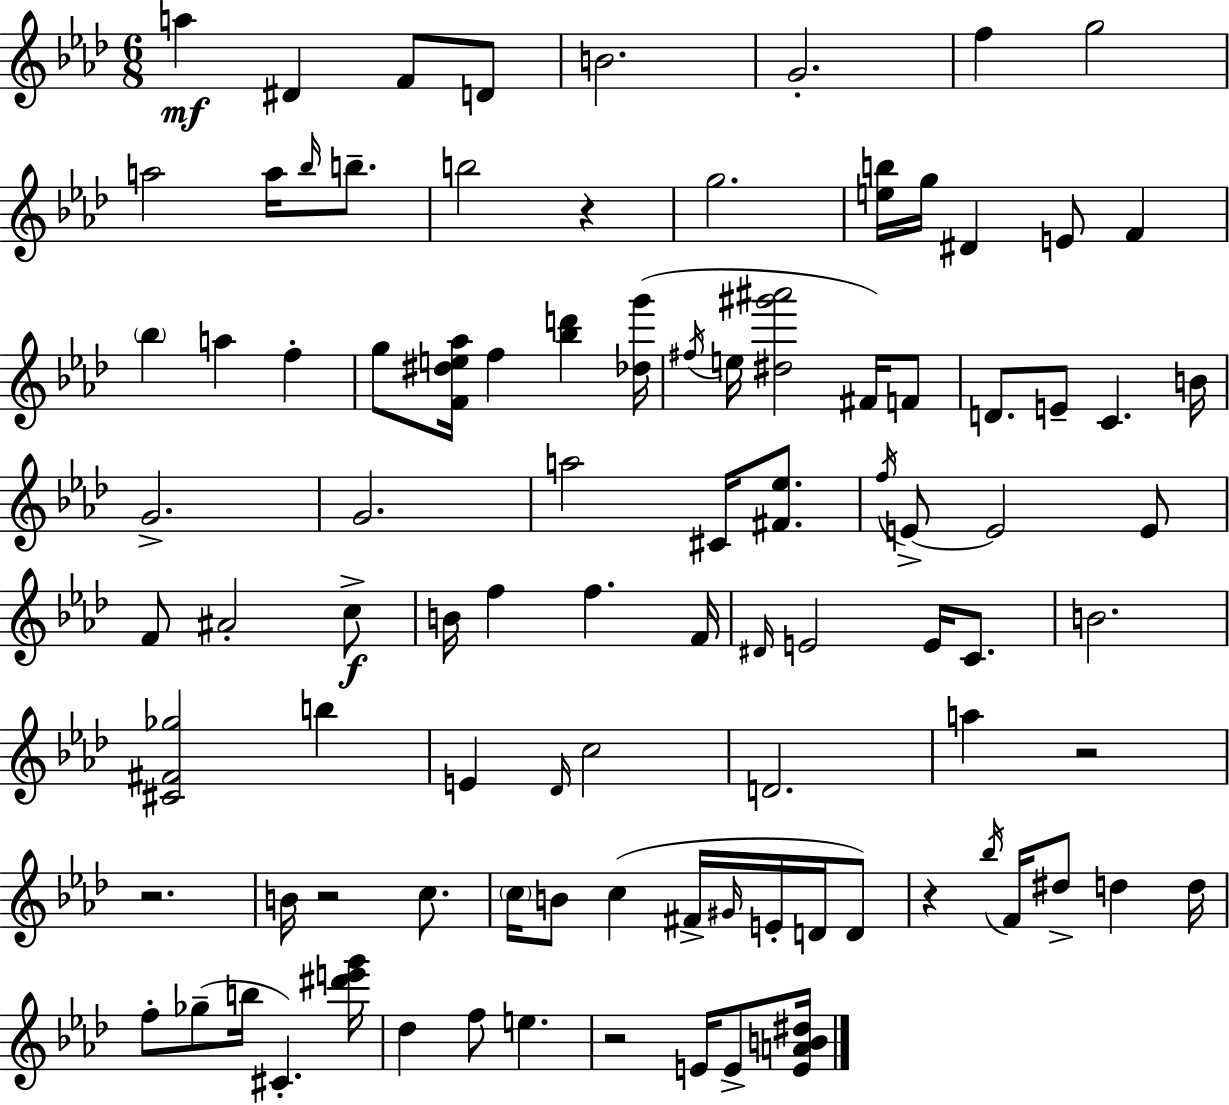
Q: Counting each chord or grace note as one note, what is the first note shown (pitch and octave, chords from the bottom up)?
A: A5